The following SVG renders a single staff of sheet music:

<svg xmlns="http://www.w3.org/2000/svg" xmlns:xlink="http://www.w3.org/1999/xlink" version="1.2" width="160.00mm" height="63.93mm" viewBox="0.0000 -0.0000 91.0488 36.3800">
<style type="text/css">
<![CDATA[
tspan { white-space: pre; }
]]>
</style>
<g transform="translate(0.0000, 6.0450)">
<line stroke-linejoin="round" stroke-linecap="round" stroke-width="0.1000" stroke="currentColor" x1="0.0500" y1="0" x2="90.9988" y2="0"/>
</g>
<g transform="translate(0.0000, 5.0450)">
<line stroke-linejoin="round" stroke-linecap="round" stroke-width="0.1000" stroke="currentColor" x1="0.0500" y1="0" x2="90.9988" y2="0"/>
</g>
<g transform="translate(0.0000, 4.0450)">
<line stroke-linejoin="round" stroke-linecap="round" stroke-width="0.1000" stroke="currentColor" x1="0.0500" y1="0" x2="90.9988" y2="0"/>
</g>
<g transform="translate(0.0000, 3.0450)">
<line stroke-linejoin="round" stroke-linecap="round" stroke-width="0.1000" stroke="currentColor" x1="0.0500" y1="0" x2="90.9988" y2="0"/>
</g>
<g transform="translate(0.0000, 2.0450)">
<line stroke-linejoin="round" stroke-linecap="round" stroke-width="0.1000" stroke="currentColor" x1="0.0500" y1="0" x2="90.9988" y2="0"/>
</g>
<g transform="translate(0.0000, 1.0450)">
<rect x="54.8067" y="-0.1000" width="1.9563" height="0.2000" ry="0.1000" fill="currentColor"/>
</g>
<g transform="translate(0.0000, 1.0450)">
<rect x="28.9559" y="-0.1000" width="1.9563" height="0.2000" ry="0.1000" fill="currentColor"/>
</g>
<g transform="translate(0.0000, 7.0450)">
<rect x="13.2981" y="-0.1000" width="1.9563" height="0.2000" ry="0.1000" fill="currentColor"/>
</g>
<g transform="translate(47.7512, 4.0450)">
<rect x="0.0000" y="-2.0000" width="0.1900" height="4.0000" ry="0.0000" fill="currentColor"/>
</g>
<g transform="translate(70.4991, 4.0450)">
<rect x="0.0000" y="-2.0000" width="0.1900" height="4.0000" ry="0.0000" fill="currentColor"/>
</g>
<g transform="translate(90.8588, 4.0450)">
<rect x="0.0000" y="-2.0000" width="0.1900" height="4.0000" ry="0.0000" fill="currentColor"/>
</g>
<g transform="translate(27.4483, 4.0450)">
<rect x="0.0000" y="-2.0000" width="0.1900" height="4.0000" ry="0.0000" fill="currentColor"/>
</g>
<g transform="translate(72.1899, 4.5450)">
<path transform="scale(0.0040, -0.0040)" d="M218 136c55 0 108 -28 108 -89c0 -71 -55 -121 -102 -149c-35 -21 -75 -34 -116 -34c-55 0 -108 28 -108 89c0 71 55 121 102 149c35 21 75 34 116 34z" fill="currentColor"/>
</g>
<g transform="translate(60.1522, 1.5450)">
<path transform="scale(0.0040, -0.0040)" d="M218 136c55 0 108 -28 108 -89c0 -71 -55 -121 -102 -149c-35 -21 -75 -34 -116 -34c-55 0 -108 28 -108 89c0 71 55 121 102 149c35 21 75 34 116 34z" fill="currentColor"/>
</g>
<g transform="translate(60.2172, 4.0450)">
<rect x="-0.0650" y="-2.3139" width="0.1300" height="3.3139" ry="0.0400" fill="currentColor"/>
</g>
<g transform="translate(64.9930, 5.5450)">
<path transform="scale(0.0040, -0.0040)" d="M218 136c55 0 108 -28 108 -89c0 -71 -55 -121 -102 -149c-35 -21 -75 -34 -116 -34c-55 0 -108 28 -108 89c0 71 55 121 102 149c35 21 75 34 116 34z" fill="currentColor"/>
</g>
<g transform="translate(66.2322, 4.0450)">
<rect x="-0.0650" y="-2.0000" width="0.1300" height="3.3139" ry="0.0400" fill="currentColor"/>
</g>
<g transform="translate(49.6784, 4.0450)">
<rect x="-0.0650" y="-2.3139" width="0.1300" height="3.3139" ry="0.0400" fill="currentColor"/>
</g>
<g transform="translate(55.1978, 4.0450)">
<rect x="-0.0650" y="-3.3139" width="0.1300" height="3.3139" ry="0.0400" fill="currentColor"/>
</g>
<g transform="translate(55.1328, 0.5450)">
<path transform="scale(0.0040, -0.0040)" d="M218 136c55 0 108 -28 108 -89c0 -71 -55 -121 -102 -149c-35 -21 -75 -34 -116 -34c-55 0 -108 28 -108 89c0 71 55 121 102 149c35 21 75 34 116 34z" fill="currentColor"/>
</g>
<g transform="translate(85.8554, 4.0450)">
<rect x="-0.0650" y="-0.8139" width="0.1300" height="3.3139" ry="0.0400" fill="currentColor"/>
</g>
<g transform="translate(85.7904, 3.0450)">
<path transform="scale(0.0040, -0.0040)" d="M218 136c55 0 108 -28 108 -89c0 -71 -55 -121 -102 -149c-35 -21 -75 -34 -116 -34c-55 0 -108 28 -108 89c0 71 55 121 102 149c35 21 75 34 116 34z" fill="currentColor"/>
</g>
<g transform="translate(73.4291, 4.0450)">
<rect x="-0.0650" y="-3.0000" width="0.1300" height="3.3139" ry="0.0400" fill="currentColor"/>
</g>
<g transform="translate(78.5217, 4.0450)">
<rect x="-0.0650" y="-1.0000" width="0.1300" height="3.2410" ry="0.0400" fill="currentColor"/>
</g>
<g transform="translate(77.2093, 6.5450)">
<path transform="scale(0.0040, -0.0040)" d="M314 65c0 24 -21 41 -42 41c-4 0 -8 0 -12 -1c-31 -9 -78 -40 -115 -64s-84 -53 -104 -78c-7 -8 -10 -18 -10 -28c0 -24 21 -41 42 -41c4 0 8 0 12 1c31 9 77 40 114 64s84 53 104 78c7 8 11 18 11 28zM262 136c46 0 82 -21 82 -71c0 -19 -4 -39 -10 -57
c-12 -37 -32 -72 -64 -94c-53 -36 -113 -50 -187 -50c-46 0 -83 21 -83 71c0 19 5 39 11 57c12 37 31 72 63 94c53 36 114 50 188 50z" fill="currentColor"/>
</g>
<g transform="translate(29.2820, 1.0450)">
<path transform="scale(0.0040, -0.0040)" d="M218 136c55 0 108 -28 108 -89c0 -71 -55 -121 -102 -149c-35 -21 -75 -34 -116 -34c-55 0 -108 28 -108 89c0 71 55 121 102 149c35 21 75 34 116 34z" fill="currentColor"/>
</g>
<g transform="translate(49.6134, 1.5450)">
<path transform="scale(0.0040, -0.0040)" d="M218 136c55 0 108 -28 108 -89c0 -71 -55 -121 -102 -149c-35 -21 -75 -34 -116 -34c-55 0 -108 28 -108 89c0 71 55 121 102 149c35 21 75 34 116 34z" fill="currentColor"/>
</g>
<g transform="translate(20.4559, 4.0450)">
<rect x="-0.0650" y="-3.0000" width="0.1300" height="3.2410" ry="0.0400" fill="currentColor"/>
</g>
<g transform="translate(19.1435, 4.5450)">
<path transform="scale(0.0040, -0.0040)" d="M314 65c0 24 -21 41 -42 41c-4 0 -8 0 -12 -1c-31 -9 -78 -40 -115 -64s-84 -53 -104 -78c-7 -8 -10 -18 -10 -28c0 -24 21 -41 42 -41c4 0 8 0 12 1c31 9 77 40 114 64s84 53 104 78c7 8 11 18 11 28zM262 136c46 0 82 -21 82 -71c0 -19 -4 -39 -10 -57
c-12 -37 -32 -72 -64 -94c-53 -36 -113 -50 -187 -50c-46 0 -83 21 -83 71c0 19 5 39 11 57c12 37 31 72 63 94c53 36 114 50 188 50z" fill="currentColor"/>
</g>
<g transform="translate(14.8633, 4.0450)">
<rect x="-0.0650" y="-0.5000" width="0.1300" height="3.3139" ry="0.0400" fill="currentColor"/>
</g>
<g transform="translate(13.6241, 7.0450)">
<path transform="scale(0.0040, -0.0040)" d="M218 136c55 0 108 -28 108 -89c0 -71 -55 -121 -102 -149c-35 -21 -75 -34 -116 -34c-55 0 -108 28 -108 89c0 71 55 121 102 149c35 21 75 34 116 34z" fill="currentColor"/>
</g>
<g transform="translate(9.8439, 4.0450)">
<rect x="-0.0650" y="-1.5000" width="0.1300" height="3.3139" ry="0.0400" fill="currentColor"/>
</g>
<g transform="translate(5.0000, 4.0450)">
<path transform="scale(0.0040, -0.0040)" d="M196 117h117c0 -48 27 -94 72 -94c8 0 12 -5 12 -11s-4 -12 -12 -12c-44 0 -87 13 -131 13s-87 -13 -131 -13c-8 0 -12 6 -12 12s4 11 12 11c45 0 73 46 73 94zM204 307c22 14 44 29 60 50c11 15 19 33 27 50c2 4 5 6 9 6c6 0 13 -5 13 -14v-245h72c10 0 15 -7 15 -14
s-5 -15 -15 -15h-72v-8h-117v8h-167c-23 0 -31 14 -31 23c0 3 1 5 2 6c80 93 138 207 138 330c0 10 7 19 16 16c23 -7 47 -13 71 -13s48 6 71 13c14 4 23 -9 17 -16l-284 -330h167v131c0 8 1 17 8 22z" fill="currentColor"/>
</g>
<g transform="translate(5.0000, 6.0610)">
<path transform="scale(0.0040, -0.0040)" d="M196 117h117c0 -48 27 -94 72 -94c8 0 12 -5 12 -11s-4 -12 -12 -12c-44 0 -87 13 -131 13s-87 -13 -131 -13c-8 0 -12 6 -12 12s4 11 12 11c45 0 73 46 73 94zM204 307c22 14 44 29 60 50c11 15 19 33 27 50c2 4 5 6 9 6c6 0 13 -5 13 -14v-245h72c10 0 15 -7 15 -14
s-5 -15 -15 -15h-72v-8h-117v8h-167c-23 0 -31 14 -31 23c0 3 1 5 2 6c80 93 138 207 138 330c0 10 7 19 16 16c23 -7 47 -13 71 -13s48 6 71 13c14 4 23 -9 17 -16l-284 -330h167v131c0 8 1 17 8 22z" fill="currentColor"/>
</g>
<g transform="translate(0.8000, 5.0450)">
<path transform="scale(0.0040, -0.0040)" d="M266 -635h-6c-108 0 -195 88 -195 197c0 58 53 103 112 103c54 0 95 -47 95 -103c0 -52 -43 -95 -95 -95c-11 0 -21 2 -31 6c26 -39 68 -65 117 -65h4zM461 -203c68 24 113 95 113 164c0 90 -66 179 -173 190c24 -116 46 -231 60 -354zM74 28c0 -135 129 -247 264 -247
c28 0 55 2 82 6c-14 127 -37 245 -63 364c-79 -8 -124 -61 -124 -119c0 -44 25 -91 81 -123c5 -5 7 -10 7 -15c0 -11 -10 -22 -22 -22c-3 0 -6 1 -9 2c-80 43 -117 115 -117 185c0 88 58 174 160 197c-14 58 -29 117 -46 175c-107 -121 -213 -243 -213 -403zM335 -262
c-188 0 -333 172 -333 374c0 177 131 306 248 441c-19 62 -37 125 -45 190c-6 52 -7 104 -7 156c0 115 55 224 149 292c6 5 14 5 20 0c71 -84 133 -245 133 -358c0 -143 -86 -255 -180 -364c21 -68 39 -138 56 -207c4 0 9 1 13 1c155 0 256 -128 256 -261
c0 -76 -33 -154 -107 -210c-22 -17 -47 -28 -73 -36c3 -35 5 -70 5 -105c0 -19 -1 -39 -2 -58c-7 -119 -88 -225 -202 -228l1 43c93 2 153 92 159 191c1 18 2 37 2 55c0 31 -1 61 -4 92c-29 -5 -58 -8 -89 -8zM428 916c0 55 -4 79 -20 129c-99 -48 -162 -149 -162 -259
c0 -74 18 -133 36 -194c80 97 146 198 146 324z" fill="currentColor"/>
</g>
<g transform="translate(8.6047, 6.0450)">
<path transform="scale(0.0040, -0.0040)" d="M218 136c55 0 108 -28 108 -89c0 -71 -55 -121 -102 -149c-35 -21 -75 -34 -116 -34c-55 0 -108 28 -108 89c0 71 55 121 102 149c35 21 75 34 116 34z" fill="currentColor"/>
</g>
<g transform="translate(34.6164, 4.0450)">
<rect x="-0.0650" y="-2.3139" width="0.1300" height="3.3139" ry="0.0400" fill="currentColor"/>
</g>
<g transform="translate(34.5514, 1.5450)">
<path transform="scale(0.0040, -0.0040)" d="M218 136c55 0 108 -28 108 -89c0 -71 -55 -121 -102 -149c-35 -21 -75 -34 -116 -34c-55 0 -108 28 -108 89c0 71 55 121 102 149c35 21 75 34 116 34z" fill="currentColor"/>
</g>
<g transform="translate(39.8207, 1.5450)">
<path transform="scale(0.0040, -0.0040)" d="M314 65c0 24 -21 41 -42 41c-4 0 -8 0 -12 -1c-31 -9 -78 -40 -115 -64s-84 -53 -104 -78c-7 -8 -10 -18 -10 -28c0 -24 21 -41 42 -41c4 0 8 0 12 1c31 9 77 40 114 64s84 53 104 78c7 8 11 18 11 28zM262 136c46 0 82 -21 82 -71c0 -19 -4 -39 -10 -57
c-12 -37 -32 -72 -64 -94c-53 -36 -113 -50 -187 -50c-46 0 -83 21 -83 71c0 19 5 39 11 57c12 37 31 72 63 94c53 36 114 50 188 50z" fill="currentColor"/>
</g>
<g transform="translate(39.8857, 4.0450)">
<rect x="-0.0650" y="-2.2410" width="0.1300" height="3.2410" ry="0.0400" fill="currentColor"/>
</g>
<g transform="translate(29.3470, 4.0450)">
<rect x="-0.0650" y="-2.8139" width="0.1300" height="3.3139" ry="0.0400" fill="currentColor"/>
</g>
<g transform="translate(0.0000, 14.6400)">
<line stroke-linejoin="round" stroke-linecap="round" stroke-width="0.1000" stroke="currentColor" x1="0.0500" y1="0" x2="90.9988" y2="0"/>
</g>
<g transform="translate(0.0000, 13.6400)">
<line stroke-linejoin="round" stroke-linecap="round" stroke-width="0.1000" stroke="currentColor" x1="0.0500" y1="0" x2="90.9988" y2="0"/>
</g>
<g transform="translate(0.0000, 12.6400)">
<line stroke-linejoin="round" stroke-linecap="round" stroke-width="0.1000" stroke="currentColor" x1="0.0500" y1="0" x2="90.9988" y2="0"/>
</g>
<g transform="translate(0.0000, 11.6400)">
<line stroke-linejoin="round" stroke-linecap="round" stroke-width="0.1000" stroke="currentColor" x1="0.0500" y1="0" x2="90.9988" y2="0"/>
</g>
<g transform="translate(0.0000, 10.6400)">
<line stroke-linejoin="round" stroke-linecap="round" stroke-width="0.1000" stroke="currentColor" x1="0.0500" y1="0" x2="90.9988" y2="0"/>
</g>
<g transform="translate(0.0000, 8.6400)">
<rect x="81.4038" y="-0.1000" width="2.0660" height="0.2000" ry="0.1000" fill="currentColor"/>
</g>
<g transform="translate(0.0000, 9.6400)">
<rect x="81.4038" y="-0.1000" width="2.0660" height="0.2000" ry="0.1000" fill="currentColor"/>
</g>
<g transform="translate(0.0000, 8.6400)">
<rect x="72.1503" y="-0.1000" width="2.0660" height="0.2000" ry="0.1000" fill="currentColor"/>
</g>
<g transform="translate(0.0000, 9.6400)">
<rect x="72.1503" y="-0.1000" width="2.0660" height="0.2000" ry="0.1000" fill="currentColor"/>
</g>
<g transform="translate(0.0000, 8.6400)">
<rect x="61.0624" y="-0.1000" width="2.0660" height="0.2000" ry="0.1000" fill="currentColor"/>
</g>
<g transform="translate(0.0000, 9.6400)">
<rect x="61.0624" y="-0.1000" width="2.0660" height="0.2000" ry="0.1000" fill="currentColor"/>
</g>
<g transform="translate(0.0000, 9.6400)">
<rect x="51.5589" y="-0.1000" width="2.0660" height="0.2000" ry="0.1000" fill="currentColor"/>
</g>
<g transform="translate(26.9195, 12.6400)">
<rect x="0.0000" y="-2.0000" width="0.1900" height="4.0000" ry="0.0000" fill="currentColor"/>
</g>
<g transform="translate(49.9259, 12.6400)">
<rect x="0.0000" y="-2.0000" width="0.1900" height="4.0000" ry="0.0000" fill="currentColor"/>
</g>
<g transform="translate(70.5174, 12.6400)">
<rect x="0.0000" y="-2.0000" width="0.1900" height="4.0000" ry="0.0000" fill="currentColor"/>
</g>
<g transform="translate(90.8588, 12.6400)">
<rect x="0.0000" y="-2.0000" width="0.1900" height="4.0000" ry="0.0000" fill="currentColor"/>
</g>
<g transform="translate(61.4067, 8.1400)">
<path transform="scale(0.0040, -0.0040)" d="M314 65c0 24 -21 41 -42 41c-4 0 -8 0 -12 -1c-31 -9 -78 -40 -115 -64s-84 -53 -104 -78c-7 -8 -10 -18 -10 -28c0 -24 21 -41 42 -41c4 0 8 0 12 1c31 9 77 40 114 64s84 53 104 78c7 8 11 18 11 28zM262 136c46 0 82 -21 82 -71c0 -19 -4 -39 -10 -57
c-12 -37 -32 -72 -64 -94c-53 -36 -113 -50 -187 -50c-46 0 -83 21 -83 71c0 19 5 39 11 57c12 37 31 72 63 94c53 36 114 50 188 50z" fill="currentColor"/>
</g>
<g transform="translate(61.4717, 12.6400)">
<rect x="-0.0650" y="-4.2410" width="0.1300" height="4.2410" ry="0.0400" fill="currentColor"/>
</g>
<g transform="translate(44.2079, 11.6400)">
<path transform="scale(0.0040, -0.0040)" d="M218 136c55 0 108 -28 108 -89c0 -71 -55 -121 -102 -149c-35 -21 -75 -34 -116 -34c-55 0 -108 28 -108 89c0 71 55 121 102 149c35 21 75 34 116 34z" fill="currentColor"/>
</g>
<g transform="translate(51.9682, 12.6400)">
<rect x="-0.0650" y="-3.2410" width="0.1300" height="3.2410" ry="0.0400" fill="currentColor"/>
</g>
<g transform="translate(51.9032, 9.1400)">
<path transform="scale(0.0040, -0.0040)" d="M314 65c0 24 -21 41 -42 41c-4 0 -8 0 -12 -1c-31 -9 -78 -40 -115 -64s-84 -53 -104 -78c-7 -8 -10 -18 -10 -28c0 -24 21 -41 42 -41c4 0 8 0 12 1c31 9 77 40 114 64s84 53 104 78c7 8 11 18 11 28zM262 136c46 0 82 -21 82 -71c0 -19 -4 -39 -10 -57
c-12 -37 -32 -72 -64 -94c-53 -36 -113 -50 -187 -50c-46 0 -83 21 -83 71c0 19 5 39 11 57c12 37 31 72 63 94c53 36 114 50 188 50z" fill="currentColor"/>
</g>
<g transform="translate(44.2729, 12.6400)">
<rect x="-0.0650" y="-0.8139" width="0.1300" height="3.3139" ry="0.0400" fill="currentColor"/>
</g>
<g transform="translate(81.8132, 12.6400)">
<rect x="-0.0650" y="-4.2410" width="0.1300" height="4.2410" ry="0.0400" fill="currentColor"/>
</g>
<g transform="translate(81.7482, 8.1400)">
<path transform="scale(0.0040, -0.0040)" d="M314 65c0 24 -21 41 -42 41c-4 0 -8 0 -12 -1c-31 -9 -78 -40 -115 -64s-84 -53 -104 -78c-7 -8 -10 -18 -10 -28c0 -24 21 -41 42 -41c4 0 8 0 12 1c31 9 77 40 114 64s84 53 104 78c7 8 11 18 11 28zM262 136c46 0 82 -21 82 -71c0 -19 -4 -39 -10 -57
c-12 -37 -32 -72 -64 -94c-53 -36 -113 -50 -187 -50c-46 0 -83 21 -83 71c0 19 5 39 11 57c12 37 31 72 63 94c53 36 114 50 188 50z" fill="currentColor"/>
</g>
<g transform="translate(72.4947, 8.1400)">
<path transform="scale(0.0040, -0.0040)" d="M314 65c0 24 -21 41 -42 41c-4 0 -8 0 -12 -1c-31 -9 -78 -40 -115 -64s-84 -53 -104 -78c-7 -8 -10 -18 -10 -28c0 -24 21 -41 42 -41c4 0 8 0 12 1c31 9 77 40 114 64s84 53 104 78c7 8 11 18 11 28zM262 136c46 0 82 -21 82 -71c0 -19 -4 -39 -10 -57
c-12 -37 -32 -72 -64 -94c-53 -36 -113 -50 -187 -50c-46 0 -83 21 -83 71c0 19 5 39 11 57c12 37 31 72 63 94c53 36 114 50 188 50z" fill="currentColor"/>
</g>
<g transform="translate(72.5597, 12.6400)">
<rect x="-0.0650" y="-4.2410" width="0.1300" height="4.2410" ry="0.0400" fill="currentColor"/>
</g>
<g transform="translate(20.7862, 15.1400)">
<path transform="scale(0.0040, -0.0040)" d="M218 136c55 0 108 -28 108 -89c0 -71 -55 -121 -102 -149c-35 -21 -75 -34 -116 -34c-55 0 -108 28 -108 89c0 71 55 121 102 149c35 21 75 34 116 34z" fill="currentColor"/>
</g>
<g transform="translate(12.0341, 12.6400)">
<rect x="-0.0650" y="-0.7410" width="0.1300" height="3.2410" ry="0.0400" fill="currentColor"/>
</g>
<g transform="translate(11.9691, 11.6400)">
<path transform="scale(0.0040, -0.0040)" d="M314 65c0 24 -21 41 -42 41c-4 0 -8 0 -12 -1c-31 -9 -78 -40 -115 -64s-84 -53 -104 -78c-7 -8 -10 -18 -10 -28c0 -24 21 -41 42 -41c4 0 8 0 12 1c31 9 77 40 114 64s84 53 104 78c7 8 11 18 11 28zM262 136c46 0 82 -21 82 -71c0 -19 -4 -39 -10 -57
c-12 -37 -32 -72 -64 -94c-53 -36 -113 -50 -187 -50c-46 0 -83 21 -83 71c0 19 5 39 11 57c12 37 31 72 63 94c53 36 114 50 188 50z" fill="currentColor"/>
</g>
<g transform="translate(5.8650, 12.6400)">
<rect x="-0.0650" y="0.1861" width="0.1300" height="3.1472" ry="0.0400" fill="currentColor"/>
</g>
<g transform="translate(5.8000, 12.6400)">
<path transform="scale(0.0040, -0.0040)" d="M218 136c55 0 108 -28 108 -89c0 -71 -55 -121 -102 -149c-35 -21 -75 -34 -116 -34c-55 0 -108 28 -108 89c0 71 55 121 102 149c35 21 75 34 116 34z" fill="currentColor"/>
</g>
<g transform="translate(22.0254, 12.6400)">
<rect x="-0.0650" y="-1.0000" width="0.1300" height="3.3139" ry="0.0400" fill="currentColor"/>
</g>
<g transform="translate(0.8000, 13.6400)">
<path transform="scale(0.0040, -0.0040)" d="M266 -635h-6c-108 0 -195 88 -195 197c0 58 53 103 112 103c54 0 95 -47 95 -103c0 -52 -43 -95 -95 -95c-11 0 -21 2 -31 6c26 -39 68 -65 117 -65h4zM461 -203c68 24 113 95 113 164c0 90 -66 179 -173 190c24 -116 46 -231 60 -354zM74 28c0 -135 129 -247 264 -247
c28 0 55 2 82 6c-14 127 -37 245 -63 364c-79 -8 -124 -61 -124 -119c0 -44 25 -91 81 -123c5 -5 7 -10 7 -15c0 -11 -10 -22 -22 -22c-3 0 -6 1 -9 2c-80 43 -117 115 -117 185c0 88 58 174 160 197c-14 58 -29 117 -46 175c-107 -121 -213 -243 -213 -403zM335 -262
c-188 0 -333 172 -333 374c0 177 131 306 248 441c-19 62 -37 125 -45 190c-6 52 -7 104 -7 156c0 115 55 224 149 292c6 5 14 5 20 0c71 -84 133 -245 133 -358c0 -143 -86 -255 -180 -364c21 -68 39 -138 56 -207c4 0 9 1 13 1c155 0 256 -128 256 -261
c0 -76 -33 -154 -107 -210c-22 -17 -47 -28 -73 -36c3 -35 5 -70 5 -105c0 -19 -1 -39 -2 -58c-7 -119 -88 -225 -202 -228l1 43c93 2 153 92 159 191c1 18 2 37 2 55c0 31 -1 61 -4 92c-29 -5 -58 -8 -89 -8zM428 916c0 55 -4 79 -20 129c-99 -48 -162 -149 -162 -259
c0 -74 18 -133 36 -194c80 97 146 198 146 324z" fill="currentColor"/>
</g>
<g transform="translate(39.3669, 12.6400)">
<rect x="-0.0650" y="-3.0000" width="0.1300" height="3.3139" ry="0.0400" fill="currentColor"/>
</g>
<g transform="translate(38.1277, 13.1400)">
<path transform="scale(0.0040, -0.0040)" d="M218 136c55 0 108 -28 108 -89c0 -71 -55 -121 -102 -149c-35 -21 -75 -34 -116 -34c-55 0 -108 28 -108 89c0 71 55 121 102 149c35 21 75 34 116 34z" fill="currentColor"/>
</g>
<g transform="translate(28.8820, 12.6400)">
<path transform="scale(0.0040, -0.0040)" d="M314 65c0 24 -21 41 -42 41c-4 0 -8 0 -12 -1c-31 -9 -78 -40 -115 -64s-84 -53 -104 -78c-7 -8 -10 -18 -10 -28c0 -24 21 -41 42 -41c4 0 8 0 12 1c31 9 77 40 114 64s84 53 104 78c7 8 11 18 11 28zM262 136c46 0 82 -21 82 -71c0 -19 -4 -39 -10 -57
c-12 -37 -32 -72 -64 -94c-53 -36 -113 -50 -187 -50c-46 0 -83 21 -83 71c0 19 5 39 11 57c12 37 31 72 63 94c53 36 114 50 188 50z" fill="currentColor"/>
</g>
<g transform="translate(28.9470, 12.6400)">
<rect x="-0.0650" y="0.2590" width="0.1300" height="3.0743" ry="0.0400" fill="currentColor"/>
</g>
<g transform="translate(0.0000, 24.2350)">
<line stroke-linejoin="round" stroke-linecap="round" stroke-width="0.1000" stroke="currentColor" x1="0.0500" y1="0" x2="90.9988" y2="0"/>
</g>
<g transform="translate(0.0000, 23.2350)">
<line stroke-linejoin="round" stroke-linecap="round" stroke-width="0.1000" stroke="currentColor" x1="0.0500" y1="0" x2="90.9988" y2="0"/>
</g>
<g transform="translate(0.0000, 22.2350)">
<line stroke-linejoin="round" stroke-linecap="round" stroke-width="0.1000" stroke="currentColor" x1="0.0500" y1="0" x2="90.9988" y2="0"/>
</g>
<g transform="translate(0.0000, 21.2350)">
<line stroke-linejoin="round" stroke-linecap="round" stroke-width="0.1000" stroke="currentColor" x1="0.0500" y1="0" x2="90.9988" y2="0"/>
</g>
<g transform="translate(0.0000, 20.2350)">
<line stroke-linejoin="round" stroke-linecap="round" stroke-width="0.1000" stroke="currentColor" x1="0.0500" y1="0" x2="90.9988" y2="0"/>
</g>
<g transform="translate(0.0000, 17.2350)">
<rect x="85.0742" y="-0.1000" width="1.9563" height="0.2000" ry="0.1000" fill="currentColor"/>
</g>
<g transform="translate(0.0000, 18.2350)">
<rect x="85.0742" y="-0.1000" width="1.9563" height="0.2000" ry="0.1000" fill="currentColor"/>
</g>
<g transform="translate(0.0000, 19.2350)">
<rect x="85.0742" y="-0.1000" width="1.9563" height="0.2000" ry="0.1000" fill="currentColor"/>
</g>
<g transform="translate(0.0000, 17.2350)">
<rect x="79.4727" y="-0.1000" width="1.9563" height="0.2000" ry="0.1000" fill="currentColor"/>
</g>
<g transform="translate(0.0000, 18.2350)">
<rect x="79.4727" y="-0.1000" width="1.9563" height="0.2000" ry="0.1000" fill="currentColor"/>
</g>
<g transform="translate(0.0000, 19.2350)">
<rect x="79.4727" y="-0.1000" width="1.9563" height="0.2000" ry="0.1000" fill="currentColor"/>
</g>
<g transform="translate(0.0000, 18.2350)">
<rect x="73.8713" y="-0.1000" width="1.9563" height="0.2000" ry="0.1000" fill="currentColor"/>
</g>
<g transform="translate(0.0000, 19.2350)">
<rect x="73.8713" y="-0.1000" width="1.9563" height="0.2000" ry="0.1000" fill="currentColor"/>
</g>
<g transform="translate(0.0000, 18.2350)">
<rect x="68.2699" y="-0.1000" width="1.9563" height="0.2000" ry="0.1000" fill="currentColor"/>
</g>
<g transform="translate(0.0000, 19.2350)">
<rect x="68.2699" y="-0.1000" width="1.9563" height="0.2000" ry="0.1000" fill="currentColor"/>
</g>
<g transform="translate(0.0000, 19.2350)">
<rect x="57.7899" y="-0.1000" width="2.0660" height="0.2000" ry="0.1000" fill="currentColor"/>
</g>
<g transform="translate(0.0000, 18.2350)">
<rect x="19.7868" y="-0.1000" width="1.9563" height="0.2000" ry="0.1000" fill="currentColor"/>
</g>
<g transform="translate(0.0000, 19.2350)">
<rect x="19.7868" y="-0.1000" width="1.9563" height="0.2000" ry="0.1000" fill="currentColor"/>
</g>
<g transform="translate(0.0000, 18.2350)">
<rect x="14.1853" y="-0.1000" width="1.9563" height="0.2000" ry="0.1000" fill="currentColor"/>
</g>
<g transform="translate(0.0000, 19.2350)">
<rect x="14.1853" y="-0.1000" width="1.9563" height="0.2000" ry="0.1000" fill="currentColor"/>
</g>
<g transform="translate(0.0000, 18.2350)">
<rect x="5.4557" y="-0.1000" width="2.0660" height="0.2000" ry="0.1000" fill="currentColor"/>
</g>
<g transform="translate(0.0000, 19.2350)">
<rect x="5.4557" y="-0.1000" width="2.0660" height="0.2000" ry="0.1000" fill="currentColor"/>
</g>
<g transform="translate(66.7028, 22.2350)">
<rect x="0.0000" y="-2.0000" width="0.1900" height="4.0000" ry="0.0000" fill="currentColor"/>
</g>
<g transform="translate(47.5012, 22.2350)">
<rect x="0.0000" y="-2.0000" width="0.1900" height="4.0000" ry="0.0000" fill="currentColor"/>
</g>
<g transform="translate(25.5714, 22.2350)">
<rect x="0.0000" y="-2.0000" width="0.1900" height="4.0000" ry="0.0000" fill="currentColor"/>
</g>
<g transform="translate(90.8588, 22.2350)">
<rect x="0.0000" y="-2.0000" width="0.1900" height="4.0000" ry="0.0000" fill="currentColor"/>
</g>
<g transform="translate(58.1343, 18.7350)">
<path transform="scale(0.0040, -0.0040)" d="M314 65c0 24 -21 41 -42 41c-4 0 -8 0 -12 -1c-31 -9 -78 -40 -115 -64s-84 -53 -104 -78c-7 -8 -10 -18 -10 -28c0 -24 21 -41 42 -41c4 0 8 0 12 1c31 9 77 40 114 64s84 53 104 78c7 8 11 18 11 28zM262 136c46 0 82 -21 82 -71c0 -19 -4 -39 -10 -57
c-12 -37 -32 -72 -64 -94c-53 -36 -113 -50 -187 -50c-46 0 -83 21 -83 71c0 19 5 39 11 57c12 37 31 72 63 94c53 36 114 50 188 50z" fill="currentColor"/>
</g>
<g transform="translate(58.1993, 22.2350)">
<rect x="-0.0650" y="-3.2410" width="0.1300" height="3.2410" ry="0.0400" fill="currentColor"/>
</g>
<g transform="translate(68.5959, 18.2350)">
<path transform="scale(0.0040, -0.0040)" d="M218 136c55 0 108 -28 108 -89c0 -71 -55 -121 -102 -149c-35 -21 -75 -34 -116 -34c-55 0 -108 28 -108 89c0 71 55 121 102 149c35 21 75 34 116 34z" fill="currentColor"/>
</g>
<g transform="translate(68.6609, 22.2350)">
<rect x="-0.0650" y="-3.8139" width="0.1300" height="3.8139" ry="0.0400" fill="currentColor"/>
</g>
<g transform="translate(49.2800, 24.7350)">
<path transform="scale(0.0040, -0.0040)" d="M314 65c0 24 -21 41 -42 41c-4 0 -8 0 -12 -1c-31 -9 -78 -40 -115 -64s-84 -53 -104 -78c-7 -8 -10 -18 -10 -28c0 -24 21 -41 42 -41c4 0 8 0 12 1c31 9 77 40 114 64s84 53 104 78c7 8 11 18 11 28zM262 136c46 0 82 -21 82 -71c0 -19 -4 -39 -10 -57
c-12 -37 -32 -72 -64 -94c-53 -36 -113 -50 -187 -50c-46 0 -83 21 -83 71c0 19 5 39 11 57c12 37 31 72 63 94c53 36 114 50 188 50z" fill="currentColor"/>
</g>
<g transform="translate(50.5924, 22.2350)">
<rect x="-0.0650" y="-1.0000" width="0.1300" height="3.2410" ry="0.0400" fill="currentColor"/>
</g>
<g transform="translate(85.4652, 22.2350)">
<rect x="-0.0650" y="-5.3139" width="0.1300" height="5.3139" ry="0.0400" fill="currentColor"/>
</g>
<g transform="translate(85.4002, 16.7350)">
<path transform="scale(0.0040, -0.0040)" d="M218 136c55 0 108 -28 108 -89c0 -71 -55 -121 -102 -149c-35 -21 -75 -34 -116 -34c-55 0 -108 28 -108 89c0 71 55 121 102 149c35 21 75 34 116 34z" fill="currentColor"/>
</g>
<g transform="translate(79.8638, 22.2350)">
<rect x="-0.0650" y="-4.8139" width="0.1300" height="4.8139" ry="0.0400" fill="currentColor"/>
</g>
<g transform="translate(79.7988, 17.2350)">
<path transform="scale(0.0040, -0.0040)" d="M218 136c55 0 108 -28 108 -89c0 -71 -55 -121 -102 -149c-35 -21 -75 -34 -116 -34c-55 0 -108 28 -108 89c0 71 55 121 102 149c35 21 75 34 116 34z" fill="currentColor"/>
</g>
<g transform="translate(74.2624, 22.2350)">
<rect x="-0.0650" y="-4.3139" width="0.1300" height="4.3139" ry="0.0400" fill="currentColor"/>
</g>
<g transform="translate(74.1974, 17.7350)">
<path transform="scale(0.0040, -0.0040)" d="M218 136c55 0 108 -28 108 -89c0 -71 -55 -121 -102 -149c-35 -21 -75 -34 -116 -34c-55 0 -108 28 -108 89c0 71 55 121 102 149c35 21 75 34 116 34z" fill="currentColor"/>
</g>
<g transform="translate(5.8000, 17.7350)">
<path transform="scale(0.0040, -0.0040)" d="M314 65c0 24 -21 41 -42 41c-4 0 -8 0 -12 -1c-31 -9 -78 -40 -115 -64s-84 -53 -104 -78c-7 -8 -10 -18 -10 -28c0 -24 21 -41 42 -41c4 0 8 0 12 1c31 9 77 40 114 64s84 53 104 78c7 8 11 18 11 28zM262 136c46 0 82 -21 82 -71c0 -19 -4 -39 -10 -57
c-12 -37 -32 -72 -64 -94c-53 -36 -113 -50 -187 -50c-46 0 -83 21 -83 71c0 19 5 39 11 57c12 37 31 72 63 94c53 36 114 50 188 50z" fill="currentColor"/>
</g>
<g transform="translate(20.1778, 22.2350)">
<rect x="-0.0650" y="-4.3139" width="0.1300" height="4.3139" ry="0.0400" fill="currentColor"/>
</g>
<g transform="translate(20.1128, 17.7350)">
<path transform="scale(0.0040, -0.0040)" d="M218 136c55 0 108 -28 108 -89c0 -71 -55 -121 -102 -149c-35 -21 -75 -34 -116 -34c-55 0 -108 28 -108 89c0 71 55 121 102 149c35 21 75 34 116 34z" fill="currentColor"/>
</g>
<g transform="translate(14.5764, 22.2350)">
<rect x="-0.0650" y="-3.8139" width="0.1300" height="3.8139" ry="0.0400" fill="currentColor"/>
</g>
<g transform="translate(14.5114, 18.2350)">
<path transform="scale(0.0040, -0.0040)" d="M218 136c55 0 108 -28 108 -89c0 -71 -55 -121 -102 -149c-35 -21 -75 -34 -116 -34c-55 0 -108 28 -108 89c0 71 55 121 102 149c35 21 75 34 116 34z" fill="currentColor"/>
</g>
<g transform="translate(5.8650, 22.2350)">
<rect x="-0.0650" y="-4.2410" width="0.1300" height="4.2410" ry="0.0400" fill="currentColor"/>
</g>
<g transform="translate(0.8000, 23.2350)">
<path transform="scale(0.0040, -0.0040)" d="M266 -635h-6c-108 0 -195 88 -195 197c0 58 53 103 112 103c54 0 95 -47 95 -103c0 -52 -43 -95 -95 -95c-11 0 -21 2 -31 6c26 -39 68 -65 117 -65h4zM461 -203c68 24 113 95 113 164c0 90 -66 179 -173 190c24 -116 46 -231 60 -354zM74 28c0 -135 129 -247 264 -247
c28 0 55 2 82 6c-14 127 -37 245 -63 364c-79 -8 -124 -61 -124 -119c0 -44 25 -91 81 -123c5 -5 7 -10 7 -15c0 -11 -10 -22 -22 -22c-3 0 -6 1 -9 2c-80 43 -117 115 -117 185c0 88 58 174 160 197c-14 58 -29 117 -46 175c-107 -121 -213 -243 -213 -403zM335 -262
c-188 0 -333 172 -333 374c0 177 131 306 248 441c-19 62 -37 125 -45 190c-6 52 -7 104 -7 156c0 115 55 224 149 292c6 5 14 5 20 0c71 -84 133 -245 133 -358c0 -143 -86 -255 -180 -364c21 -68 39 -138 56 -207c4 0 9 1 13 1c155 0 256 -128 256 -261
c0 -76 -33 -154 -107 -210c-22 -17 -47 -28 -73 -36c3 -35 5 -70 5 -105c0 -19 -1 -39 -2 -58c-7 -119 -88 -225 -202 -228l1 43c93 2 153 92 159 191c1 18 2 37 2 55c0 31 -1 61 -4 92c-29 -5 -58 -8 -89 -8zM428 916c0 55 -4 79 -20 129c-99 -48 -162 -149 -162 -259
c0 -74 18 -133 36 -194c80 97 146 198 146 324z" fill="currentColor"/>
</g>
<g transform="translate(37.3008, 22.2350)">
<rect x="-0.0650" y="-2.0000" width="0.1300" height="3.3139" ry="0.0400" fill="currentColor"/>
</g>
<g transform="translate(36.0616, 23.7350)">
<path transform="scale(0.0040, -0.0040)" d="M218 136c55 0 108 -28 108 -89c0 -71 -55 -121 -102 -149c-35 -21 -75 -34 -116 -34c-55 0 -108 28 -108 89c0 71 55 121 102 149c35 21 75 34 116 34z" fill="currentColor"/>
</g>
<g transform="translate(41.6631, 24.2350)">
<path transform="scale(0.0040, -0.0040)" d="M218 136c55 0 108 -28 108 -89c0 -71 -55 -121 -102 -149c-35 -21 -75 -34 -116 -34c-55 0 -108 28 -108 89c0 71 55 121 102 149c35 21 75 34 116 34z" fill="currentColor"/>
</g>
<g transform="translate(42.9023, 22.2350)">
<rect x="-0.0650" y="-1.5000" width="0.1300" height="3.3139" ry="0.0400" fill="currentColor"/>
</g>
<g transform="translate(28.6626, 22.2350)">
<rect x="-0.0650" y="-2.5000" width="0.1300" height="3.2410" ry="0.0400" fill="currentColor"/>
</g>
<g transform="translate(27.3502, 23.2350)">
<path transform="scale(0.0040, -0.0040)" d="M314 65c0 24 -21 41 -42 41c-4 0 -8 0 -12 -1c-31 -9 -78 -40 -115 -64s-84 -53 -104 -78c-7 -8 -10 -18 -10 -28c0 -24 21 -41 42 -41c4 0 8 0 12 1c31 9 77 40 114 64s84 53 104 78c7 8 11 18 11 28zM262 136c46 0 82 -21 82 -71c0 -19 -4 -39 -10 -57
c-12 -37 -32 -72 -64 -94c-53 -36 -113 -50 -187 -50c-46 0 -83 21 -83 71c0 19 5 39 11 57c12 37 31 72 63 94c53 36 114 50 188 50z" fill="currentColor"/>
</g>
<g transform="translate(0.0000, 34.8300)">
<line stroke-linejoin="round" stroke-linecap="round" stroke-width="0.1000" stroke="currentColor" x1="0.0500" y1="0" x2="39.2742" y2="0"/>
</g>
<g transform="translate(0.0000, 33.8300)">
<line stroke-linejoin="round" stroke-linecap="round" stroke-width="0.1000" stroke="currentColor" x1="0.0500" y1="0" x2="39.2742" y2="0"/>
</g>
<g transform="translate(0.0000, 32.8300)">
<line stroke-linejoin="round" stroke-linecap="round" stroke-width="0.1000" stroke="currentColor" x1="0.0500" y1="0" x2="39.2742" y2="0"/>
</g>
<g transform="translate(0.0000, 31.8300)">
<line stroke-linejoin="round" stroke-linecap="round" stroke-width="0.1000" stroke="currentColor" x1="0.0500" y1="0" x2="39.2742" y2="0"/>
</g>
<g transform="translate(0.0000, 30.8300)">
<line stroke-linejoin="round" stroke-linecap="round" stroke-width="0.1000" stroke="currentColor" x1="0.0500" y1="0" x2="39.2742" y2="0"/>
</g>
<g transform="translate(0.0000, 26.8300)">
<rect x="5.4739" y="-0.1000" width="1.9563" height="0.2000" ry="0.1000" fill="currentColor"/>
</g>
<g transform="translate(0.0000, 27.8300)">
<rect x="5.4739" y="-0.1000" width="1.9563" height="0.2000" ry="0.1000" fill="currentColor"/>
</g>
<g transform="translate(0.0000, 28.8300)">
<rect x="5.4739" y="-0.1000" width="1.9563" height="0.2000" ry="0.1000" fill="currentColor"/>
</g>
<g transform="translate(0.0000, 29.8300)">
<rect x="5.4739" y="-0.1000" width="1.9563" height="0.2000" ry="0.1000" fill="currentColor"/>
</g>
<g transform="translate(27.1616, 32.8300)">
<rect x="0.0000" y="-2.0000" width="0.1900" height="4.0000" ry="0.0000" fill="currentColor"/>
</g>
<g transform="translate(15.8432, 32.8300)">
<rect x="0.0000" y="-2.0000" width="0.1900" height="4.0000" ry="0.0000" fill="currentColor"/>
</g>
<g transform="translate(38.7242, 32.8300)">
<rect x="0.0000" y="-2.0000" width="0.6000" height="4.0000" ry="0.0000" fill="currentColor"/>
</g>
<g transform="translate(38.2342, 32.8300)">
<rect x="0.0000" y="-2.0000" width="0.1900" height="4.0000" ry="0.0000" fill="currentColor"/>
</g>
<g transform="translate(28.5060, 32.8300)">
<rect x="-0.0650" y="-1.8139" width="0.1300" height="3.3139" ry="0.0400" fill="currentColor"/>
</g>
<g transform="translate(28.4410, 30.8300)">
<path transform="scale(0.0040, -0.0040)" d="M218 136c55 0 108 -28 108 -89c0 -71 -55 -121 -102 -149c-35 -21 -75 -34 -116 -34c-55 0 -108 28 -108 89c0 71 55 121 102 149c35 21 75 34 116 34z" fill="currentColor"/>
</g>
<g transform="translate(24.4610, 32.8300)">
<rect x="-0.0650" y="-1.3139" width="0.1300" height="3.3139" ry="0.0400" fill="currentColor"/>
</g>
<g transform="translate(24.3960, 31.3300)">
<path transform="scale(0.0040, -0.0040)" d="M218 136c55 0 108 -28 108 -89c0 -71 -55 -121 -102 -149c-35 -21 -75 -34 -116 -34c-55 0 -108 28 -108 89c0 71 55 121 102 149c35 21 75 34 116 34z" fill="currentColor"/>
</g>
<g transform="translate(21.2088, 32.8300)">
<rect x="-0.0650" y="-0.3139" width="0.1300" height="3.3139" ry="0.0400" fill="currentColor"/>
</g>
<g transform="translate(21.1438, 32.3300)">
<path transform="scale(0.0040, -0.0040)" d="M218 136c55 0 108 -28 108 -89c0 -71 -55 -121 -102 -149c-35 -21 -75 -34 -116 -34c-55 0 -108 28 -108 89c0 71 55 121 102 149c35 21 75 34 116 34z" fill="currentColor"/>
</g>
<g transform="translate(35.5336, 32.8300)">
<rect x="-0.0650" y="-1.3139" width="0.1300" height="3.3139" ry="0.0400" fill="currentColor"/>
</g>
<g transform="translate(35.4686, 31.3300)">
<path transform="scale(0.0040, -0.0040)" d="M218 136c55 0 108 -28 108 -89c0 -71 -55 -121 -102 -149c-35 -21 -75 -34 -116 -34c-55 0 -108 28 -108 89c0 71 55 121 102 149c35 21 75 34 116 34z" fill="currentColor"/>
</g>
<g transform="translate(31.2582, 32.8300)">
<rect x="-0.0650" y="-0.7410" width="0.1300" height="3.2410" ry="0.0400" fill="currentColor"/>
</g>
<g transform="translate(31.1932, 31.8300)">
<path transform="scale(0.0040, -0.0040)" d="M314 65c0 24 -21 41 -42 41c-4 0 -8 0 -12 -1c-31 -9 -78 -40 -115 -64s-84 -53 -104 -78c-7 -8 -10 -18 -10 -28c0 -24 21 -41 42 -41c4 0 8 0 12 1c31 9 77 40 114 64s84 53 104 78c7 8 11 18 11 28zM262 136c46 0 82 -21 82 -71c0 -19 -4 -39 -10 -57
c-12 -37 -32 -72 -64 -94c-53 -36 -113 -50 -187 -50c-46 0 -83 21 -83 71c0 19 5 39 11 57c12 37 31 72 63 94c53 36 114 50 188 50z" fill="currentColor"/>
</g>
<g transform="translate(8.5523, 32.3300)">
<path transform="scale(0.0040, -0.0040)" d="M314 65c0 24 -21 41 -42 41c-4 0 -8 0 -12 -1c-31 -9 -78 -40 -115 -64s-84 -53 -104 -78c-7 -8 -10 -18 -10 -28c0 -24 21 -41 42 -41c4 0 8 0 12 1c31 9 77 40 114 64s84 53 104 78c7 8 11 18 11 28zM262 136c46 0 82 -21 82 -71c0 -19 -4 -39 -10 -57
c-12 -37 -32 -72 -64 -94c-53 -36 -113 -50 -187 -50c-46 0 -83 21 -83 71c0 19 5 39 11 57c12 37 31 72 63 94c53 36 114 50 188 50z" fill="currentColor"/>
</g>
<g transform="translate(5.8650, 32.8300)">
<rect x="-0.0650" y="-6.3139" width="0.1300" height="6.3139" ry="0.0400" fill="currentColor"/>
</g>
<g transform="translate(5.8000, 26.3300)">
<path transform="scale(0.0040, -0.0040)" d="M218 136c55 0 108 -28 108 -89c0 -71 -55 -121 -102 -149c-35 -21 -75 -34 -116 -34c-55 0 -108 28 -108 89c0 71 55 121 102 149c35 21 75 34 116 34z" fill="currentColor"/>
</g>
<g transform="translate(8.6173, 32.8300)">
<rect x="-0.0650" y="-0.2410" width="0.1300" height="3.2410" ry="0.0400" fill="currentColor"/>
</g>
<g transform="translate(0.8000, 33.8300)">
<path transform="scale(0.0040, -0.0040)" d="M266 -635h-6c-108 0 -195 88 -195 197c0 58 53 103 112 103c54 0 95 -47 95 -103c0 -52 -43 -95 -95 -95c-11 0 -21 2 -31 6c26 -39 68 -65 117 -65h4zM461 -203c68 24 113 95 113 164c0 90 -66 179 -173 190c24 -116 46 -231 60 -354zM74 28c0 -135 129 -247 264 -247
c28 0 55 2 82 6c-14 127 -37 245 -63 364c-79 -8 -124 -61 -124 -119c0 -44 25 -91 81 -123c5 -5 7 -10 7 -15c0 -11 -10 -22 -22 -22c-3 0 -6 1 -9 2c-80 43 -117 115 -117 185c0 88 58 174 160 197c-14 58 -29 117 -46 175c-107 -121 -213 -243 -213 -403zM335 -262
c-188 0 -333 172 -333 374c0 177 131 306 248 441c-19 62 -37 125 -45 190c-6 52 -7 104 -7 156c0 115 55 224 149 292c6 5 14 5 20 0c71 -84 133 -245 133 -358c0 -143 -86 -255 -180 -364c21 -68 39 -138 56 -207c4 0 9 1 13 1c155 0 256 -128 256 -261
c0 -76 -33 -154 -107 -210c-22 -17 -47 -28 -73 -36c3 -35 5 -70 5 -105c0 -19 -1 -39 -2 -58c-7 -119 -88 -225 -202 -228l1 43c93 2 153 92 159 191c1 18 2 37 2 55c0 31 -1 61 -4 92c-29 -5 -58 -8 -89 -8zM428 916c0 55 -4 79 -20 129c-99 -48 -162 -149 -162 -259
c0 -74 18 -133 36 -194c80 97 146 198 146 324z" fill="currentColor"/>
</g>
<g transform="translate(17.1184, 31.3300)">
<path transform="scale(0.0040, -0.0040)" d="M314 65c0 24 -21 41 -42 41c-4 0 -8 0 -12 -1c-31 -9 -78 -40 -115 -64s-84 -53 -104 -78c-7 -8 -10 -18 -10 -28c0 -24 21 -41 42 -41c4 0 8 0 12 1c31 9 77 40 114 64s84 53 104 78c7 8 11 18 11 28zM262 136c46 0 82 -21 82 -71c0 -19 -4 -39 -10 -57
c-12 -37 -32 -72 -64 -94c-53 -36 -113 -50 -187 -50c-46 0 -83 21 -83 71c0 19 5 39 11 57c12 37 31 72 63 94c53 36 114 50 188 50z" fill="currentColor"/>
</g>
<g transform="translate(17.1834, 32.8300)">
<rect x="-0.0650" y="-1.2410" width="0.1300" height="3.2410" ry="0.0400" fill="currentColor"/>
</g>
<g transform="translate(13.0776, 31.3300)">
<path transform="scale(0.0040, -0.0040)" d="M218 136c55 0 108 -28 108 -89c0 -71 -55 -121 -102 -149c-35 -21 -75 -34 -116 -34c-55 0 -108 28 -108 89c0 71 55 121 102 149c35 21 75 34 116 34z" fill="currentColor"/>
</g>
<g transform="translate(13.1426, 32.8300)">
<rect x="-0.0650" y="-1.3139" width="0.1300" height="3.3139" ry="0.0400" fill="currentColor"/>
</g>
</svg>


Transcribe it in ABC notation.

X:1
T:
M:4/4
L:1/8
K:C
E2 C2 A4 | a2 g2 g4 | g2 b2 g2 F2 | A2 D4 d2 |
B2 d4 D2 | B4 A2 d2 | b4 d'4 | d'4 d'4 |
d'4 c'2 d'2 | G4 F2 E2 | D4 b4 | c'2 d'2 e'2 f'2 |
a'2 c4 e2 | e4 c2 e2 | f2 d4 e2 |]